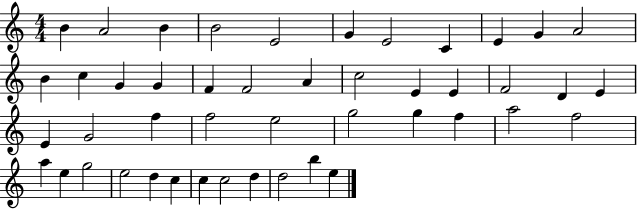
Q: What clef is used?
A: treble